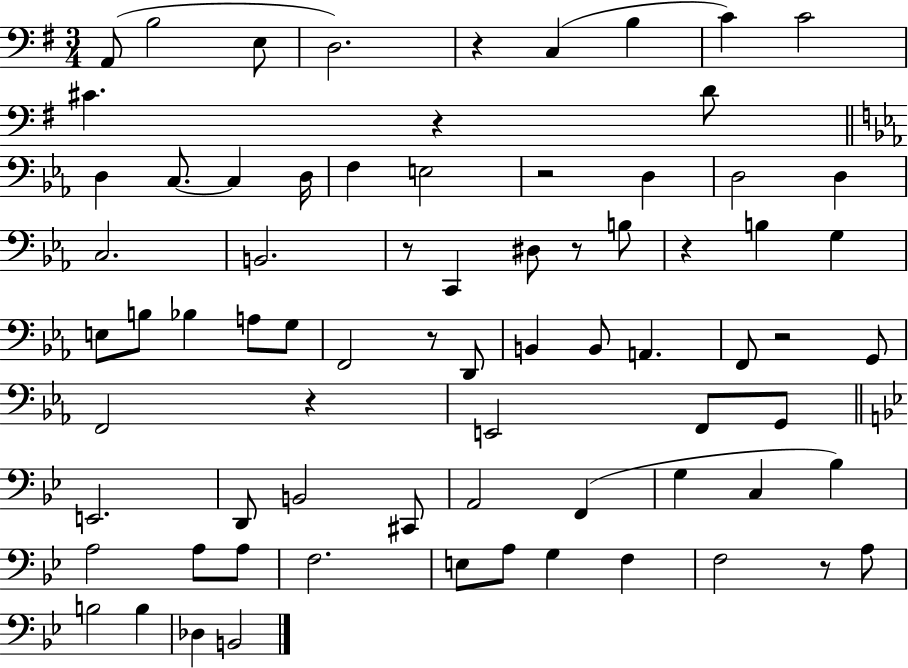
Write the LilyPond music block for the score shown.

{
  \clef bass
  \numericTimeSignature
  \time 3/4
  \key g \major
  a,8( b2 e8 | d2.) | r4 c4( b4 | c'4) c'2 | \break cis'4. r4 d'8 | \bar "||" \break \key ees \major d4 c8.~ c4 d16 | f4 e2 | r2 d4 | d2 d4 | \break c2. | b,2. | r8 c,4 dis8 r8 b8 | r4 b4 g4 | \break e8 b8 bes4 a8 g8 | f,2 r8 d,8 | b,4 b,8 a,4. | f,8 r2 g,8 | \break f,2 r4 | e,2 f,8 g,8 | \bar "||" \break \key g \minor e,2. | d,8 b,2 cis,8 | a,2 f,4( | g4 c4 bes4) | \break a2 a8 a8 | f2. | e8 a8 g4 f4 | f2 r8 a8 | \break b2 b4 | des4 b,2 | \bar "|."
}